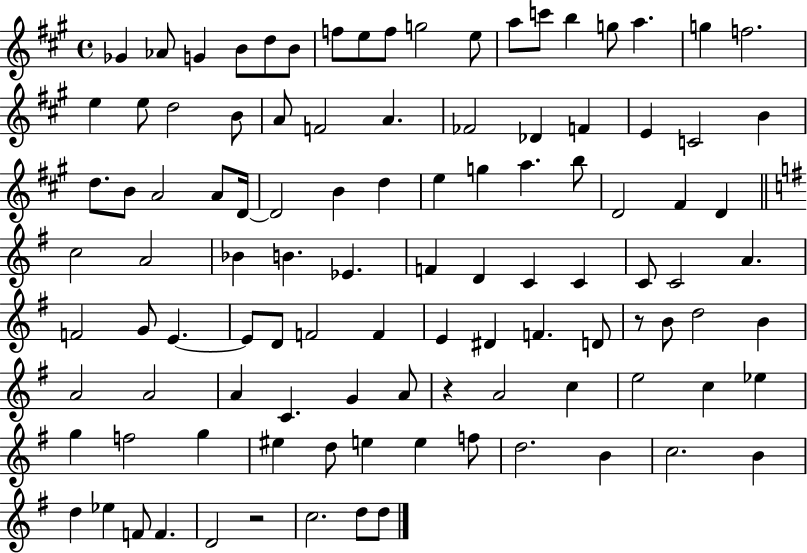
Gb4/q Ab4/e G4/q B4/e D5/e B4/e F5/e E5/e F5/e G5/h E5/e A5/e C6/e B5/q G5/e A5/q. G5/q F5/h. E5/q E5/e D5/h B4/e A4/e F4/h A4/q. Fb4/h Db4/q F4/q E4/q C4/h B4/q D5/e. B4/e A4/h A4/e D4/s D4/h B4/q D5/q E5/q G5/q A5/q. B5/e D4/h F#4/q D4/q C5/h A4/h Bb4/q B4/q. Eb4/q. F4/q D4/q C4/q C4/q C4/e C4/h A4/q. F4/h G4/e E4/q. E4/e D4/e F4/h F4/q E4/q D#4/q F4/q. D4/e R/e B4/e D5/h B4/q A4/h A4/h A4/q C4/q. G4/q A4/e R/q A4/h C5/q E5/h C5/q Eb5/q G5/q F5/h G5/q E#5/q D5/e E5/q E5/q F5/e D5/h. B4/q C5/h. B4/q D5/q Eb5/q F4/e F4/q. D4/h R/h C5/h. D5/e D5/e